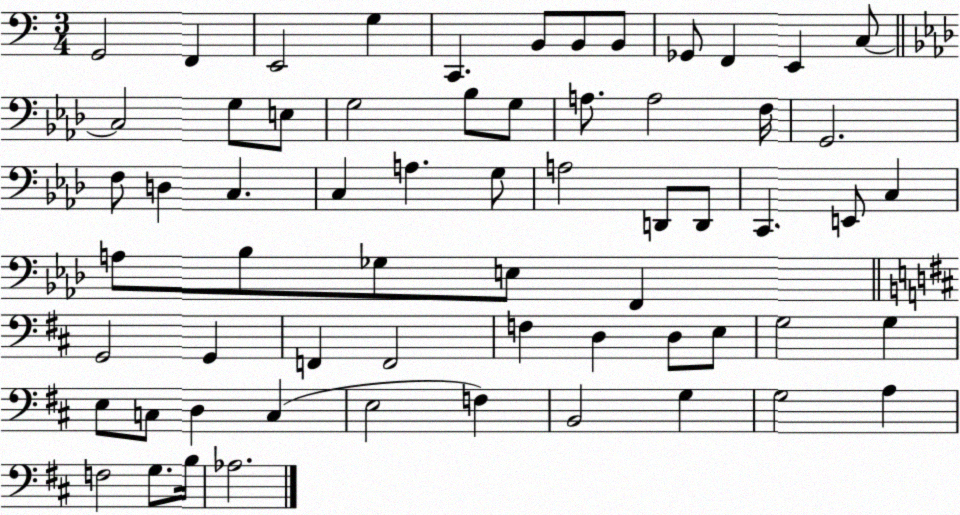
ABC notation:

X:1
T:
M:3/4
L:1/8
K:C clef=bass
G,,4 F,,2 | E,,4 G,2 | C,,3 B,, B,, B,, | _G,, F,,2 E,,2 C,- ||
K:Ab clef=bass
C,4 G, =E, | G,4 B, G, | =A,3/2 =A,4 F,/2 | G,,6 |
F, =D,2 C,3 | C,2 =A,3 G, | =A,4 =D,, =D,, | C,,3 =E,, C,2 |
=A, B, _G, =E, F,,2 ||
K:Bm clef=bass
G,,4 G,,2 | =F,,2 =F,,4 | =F,2 D,2 D, E, | G,4 G,2 |
E, =C, D,2 (=C,2 | E,4 =F,2) | B,,4 G,2 | G,4 A,2 |
=F,4 G,3/2 B,/2 | _A,6 |]